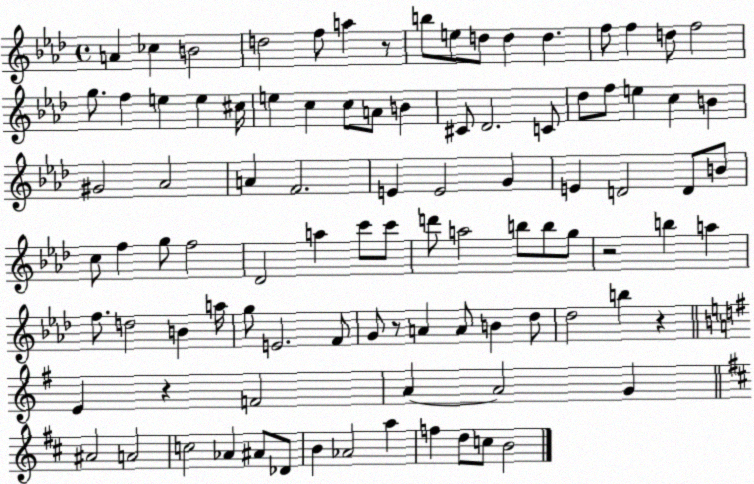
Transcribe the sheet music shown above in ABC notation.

X:1
T:
M:C
L:1/8
K:Ab
=A2 _c2 =B4 | =d4 f =a2 z | =b =e =d =d2 =d3 | f f2 =d f4 |
g3/2 f2 =e2 =e2 ^c/2 | =e2 c2 c =A =B2 | ^C D6 =C | d f =e2 c2 =B2 |
^G4 A4 | =A2 F6 | =E2 =E4 G2 | =E2 =D4 =D =B |
c f2 g f4 | D4 =a2 c' c' | =d' =a4 =b =b g | z4 =b2 =a2 |
f3/2 =d4 =B2 =a/2 | g =E6 F | G z =A2 =A =B2 d | d4 =b2 z2 ||
K:G
E2 z2 =F4 | A2- A4 G2 ||
K:D
^A4 =A4 | =c4 _A2 ^A _D | B2 _A4 =a2 | =f2 d =c B4 |]